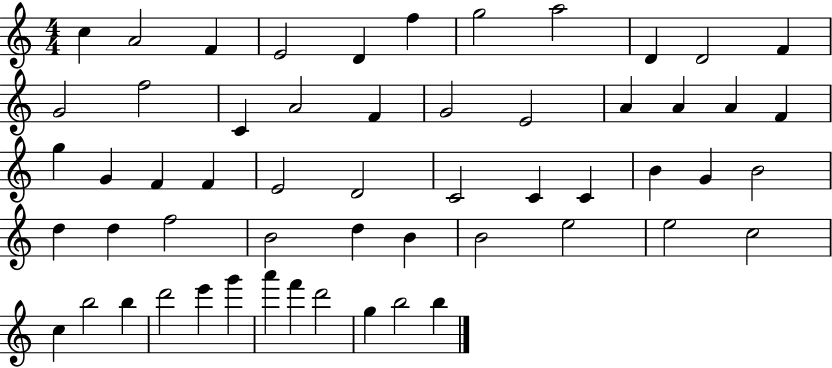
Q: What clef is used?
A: treble